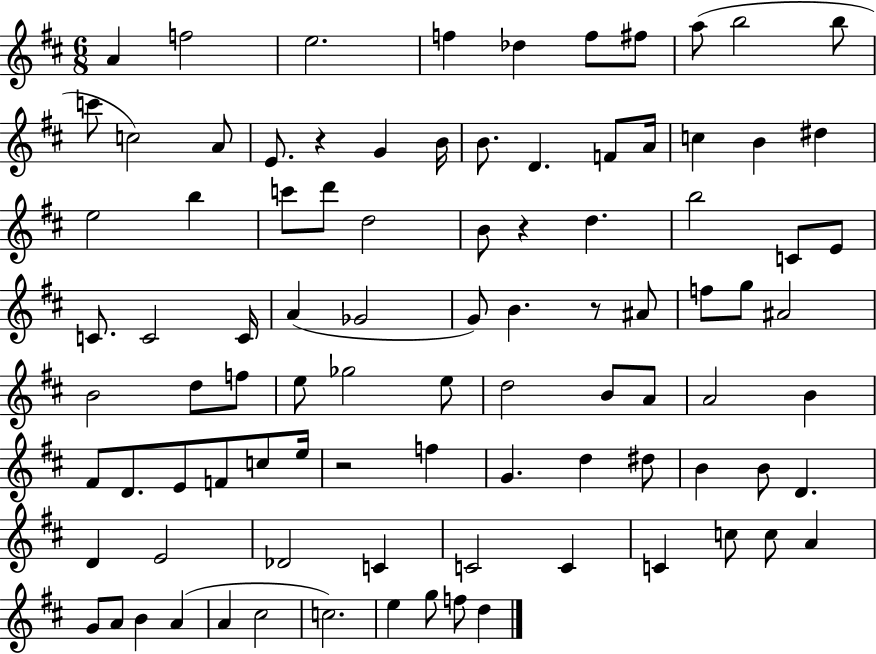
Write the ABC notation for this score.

X:1
T:
M:6/8
L:1/8
K:D
A2 =f4 | e6 | =f2 _d2 =f ^f | (a b4 b |
=c' =c4) A | E3/2 z2 G2 B/2 | B3/2 D3 =F A/2 | =c2 B2 ^d2 |
e4 b2 | =c' d' d4 | B z2 d3 | b4 =C E |
=C3/2 =C4 =C/2 | (A2 _G4 | G) B3 z ^A | =f g ^A4 |
B4 d =f | e _g4 e | d4 B A | A4 B2 |
F D3/2 E =F =c e/2 | z4 =f2 | G3 d2 ^d | B2 B D3 |
D2 E4 | _D4 =C2 | =C4 =C2 | =C2 =c =c A2 |
G A B2 (A2 | A2 c4 | =c6) | e2 g =f d2 |]